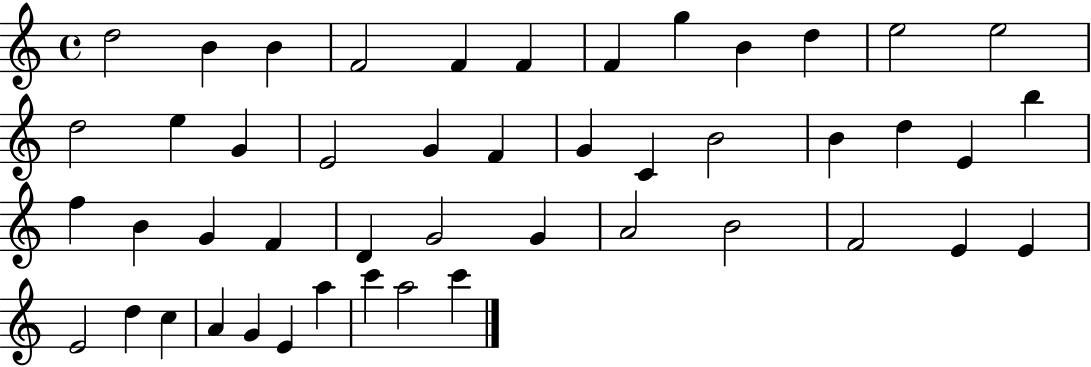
{
  \clef treble
  \time 4/4
  \defaultTimeSignature
  \key c \major
  d''2 b'4 b'4 | f'2 f'4 f'4 | f'4 g''4 b'4 d''4 | e''2 e''2 | \break d''2 e''4 g'4 | e'2 g'4 f'4 | g'4 c'4 b'2 | b'4 d''4 e'4 b''4 | \break f''4 b'4 g'4 f'4 | d'4 g'2 g'4 | a'2 b'2 | f'2 e'4 e'4 | \break e'2 d''4 c''4 | a'4 g'4 e'4 a''4 | c'''4 a''2 c'''4 | \bar "|."
}